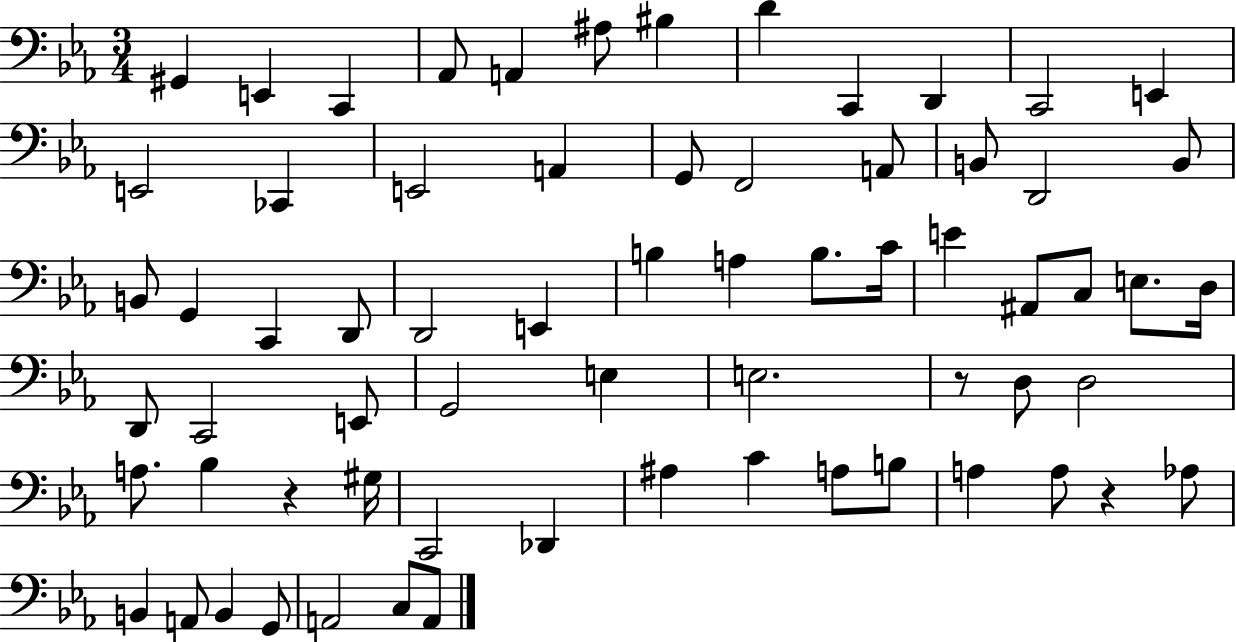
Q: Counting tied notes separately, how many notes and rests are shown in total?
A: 67